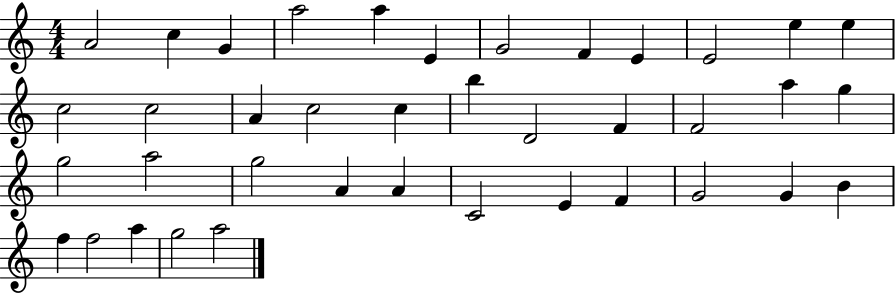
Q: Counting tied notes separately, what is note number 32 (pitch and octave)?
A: G4